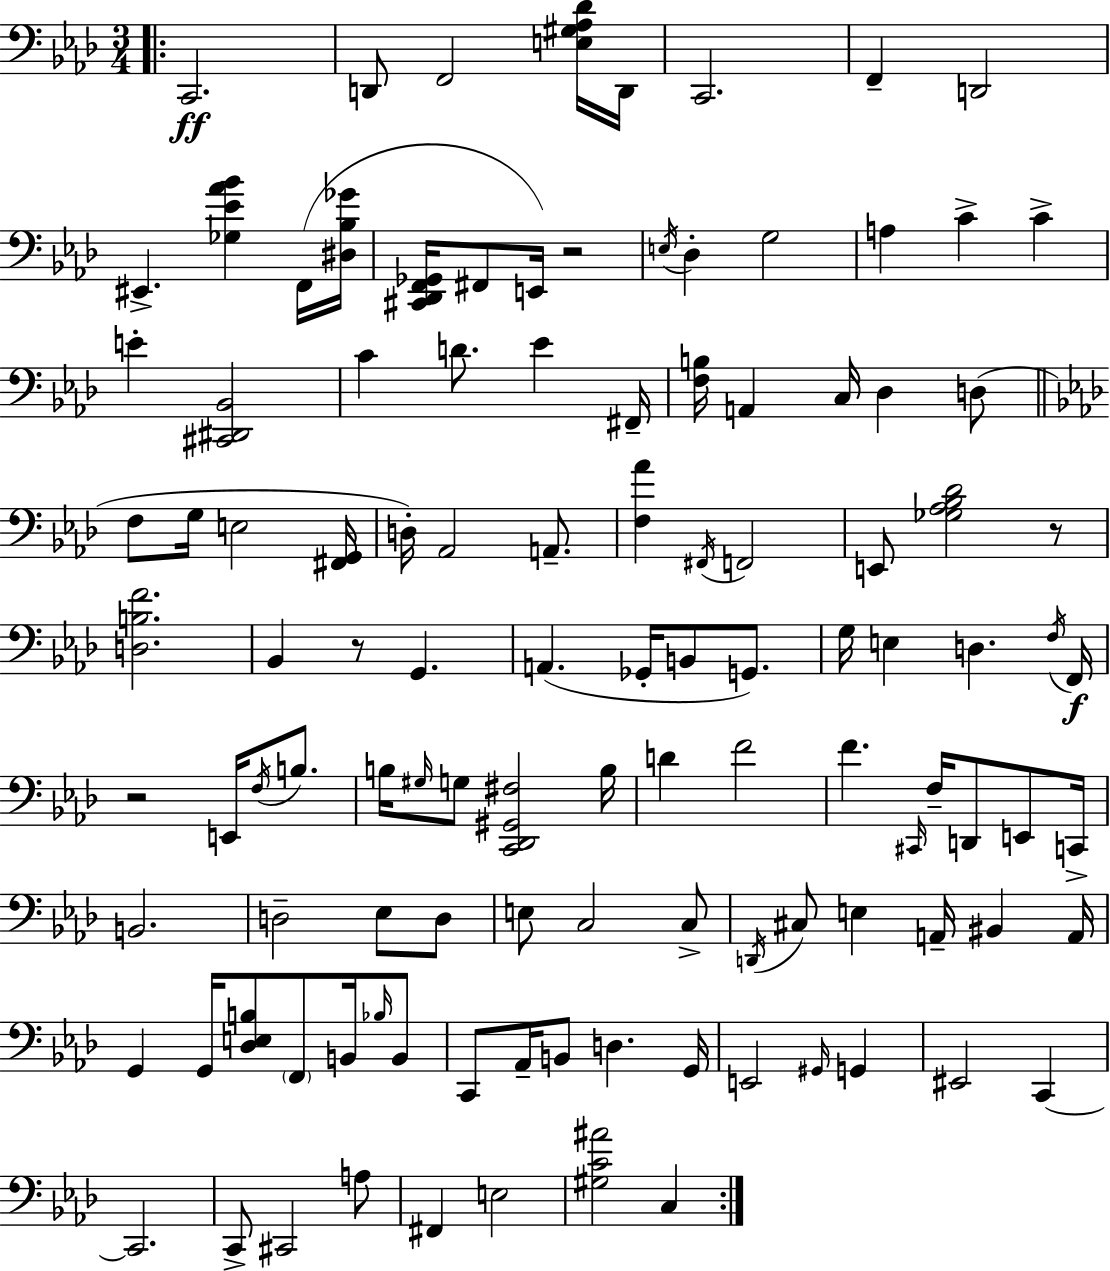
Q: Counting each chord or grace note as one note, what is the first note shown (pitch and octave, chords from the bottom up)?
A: C2